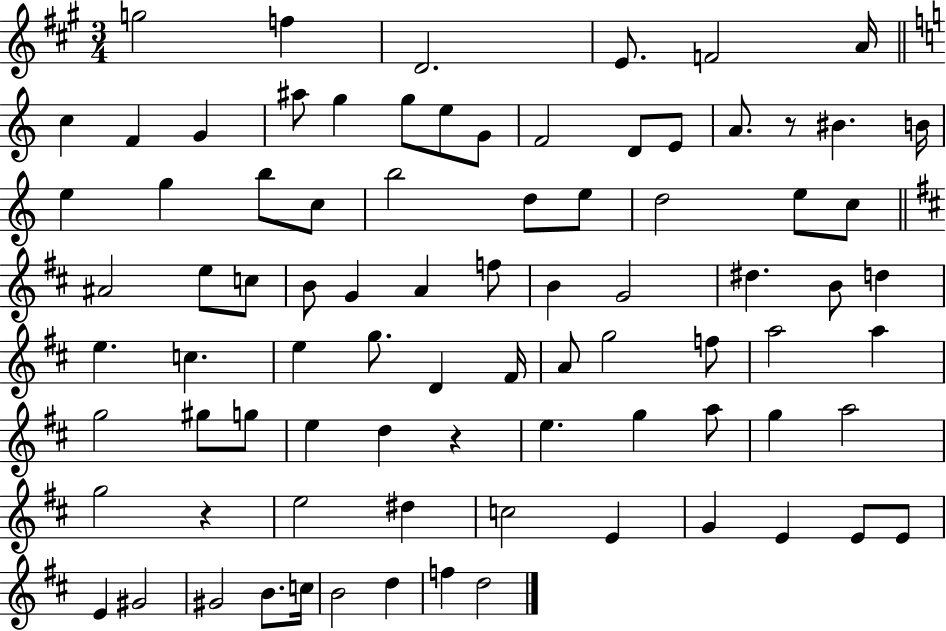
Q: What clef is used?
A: treble